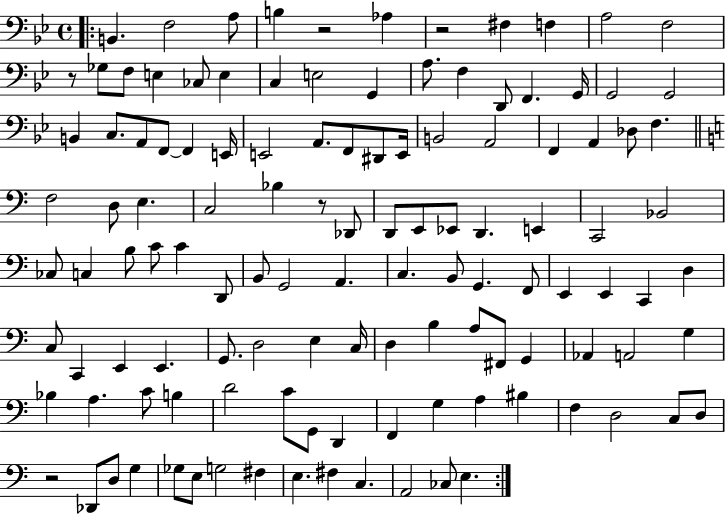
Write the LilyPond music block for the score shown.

{
  \clef bass
  \time 4/4
  \defaultTimeSignature
  \key bes \major
  \repeat volta 2 { \bar ".|:" b,4. f2 a8 | b4 r2 aes4 | r2 fis4 f4 | a2 f2 | \break r8 ges8 f8 e4 ces8 e4 | c4 e2 g,4 | a8. f4 d,8 f,4. g,16 | g,2 g,2 | \break b,4 c8. a,8 f,8~ f,4 e,16 | e,2 a,8. f,8 dis,8 e,16 | b,2 a,2 | f,4 a,4 des8 f4. | \break \bar "||" \break \key c \major f2 d8 e4. | c2 bes4 r8 des,8 | d,8 e,8 ees,8 d,4. e,4 | c,2 bes,2 | \break ces8 c4 b8 c'8 c'4 d,8 | b,8 g,2 a,4. | c4. b,8 g,4. f,8 | e,4 e,4 c,4 d4 | \break c8 c,4 e,4 e,4. | g,8. d2 e4 c16 | d4 b4 a8 fis,8 g,4 | aes,4 a,2 g4 | \break bes4 a4. c'8 b4 | d'2 c'8 g,8 d,4 | f,4 g4 a4 bis4 | f4 d2 c8 d8 | \break r2 des,8 d8 g4 | ges8 e8 g2 fis4 | e4. fis4 c4. | a,2 ces8 e4. | \break }
}